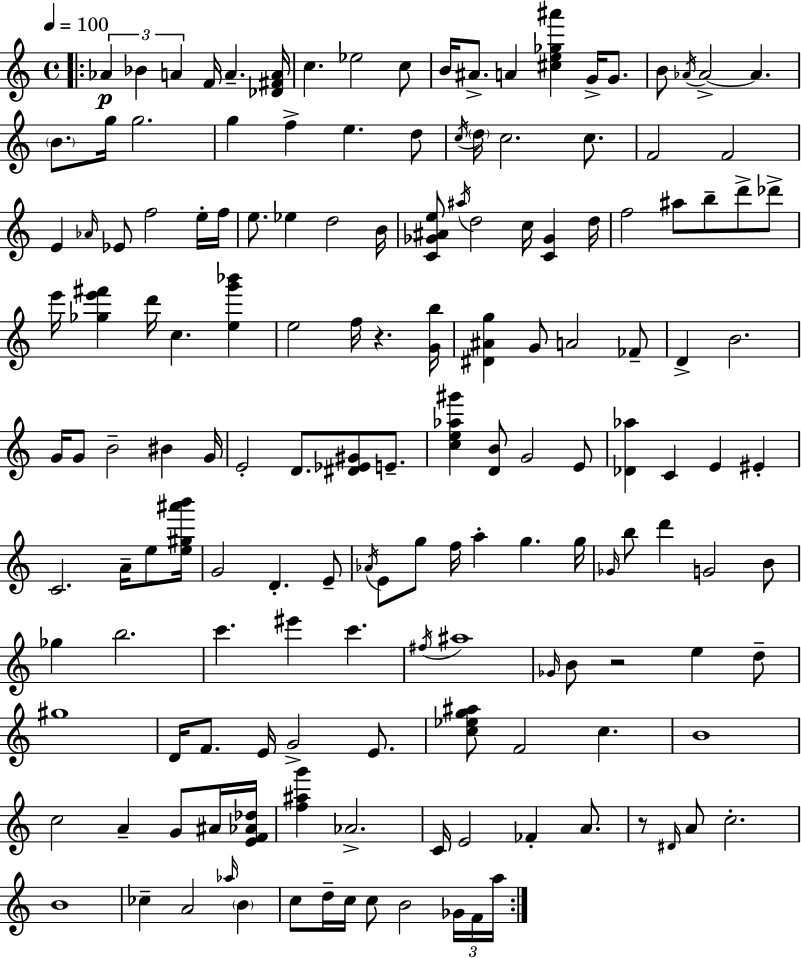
X:1
T:
M:C
L:1/8
Q:1/4=100
K:C
|: (3!p!_A2 _B2 =A2 F/2 !tenuto!=A3 [_D^F=A]/2 | c3 _e4 c | B/2 !accent!^A3/2 =A2 [^ce_g^a']2 !accent!=G/2 =G3/2 | B {/_A/2} !accent!_A4- _A3 |
B3/2 g/2 g6 | g2 !accent!f2 e3 d | {/c/2} d/2 c6 c3/2 | F4 F4 |
E2 {_A/2} _E f4 .=e/2 f/2 | e3/2 _e2 d4 B/2 | [C_G^Ae] {/^a/2} d4 c/2 [C_G]2 d/2 | f4 ^a !tenuto!b !accent!d' !accent!_d' |
e'/2 [_ge'^f']2 d'/2 c3 [e=g'_b']2 | e4 f/2 z3 [Gb]/2 | [^D^Ag]2 G =A4 !tenuto!_F | !accent!D2 B6 |
G/2 G !tenuto!B4 ^B2 G/2 | .E4 D3/2 [^D_E^G] !tenuto!=E3/2 | [ce_a^g']2 [DB] =G4 E | [_D_a]2 C2 E2 .^E2 |
C6 !tenuto!A/2 e [e^g^a'b']/2 | G4 .D3 !tenuto!E | {/_A/2} E g f/2 .=a2 g3 g/2 | {_G/2} b d'2 =G4 B |
_g2 b6 | c'3 ^e'2 c'3 | {/^f/2} ^a8 | {_G/2} B z4 e2 !tenuto!d |
^g8 | D/2 F3/2 E/2 !accent!G4 E3/2 | [c_eg^a] F4 c3 | B8 |
c4 !tenuto!A2 G ^A/2 [EF_A_d]/2 | [f^ag']2 !accent!_A6 | C/2 E4 ._F2 A3/2 | z {^D/2} A .c6 |
B8 | !tenuto!_c2 A4 {_a/2} B2 | c !tenuto!d/2 c/2 c B4 (3_G/2 F/2 a/2 :|